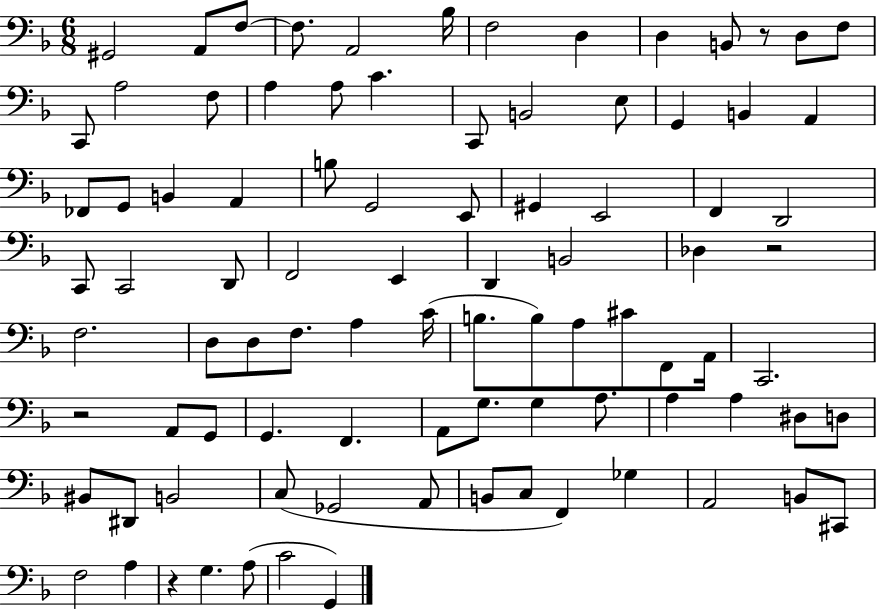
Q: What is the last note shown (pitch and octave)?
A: G2